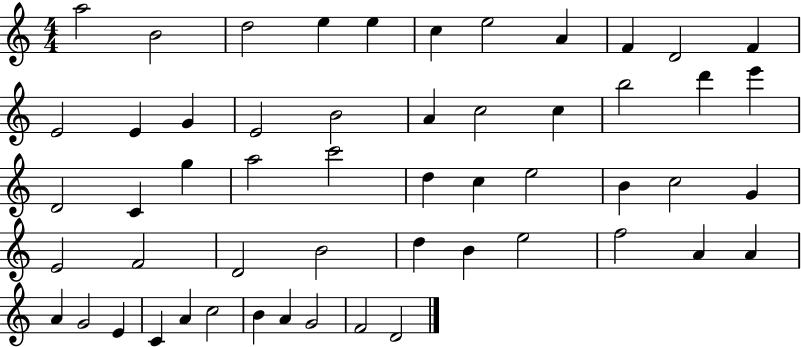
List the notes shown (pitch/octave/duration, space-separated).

A5/h B4/h D5/h E5/q E5/q C5/q E5/h A4/q F4/q D4/h F4/q E4/h E4/q G4/q E4/h B4/h A4/q C5/h C5/q B5/h D6/q E6/q D4/h C4/q G5/q A5/h C6/h D5/q C5/q E5/h B4/q C5/h G4/q E4/h F4/h D4/h B4/h D5/q B4/q E5/h F5/h A4/q A4/q A4/q G4/h E4/q C4/q A4/q C5/h B4/q A4/q G4/h F4/h D4/h